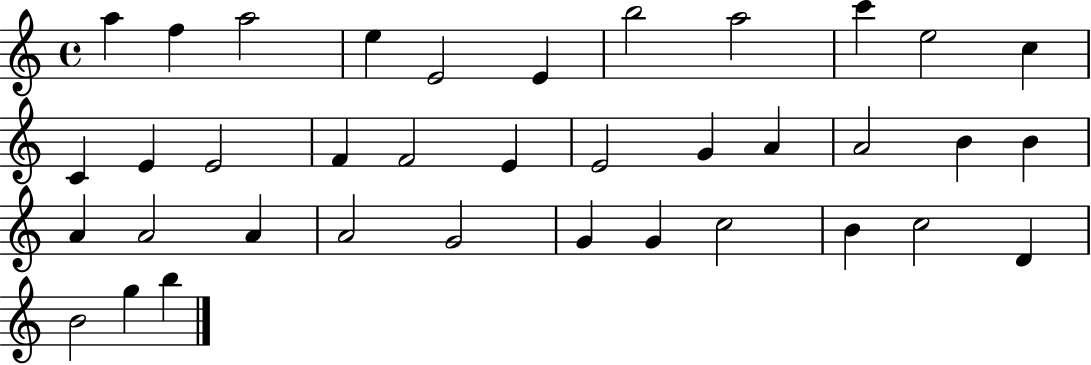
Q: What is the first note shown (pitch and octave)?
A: A5